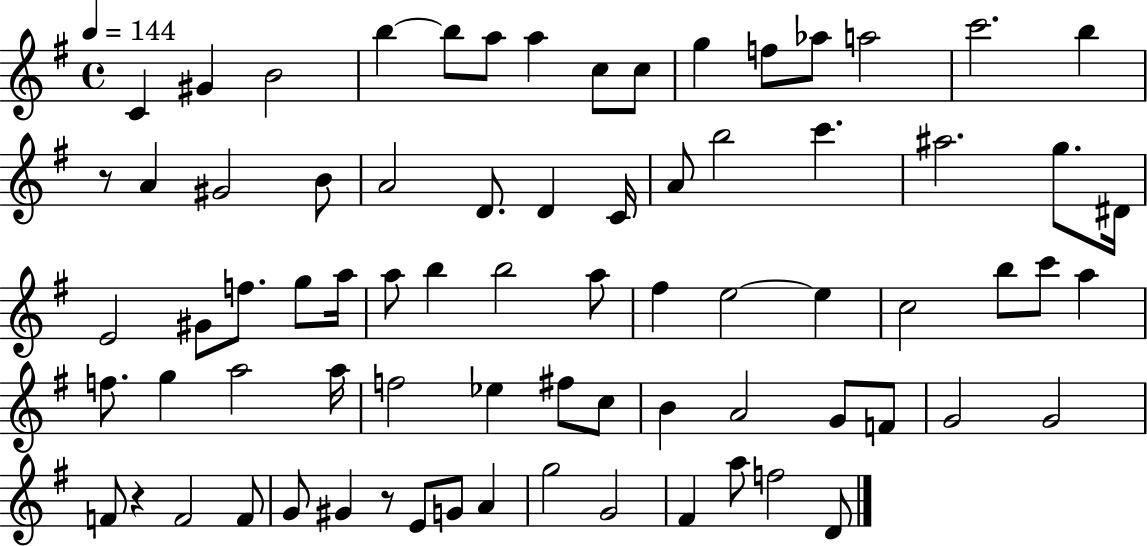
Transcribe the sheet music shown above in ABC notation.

X:1
T:
M:C
L:1/8
Q:1/4=144
K:G
C2 ^G2 B4 | b2- b a a2 c c | g2 =f _a =a4 | c'6 b2 |
z A2 ^G4 B | A4 D3/2 D2 C/2 | A b4 c'3 | ^a6 g3/2 ^D/2 |
E4 ^G =f3/2 =g a/2 | a b2 b4 a | f2 e4- e2 | c4 b c' a2 |
=f3/2 g2 a4 a/2 | =f4 _e2 ^f c | B2 A4 G =F | G4 G4 |
=F z2 =F4 =F | G ^G2 z E =G A2 | g4 G4 | F2 a =f4 D |]